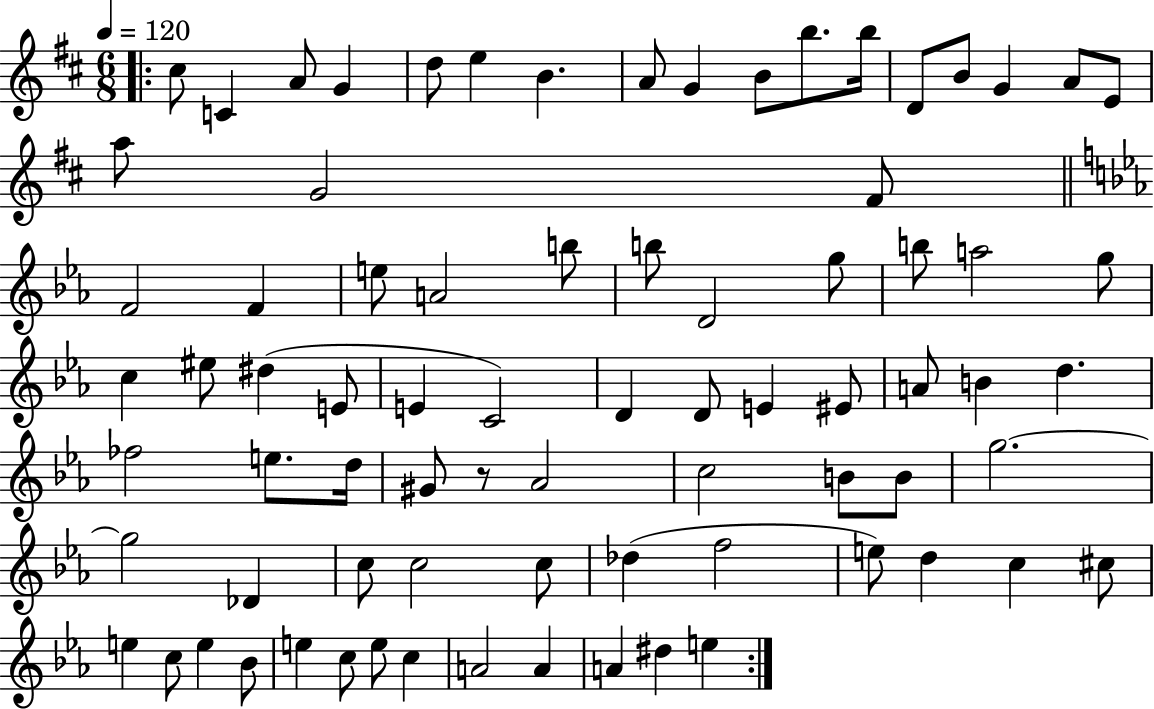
{
  \clef treble
  \numericTimeSignature
  \time 6/8
  \key d \major
  \tempo 4 = 120
  \repeat volta 2 { \bar ".|:" cis''8 c'4 a'8 g'4 | d''8 e''4 b'4. | a'8 g'4 b'8 b''8. b''16 | d'8 b'8 g'4 a'8 e'8 | \break a''8 g'2 fis'8 | \bar "||" \break \key ees \major f'2 f'4 | e''8 a'2 b''8 | b''8 d'2 g''8 | b''8 a''2 g''8 | \break c''4 eis''8 dis''4( e'8 | e'4 c'2) | d'4 d'8 e'4 eis'8 | a'8 b'4 d''4. | \break fes''2 e''8. d''16 | gis'8 r8 aes'2 | c''2 b'8 b'8 | g''2.~ | \break g''2 des'4 | c''8 c''2 c''8 | des''4( f''2 | e''8) d''4 c''4 cis''8 | \break e''4 c''8 e''4 bes'8 | e''4 c''8 e''8 c''4 | a'2 a'4 | a'4 dis''4 e''4 | \break }
}